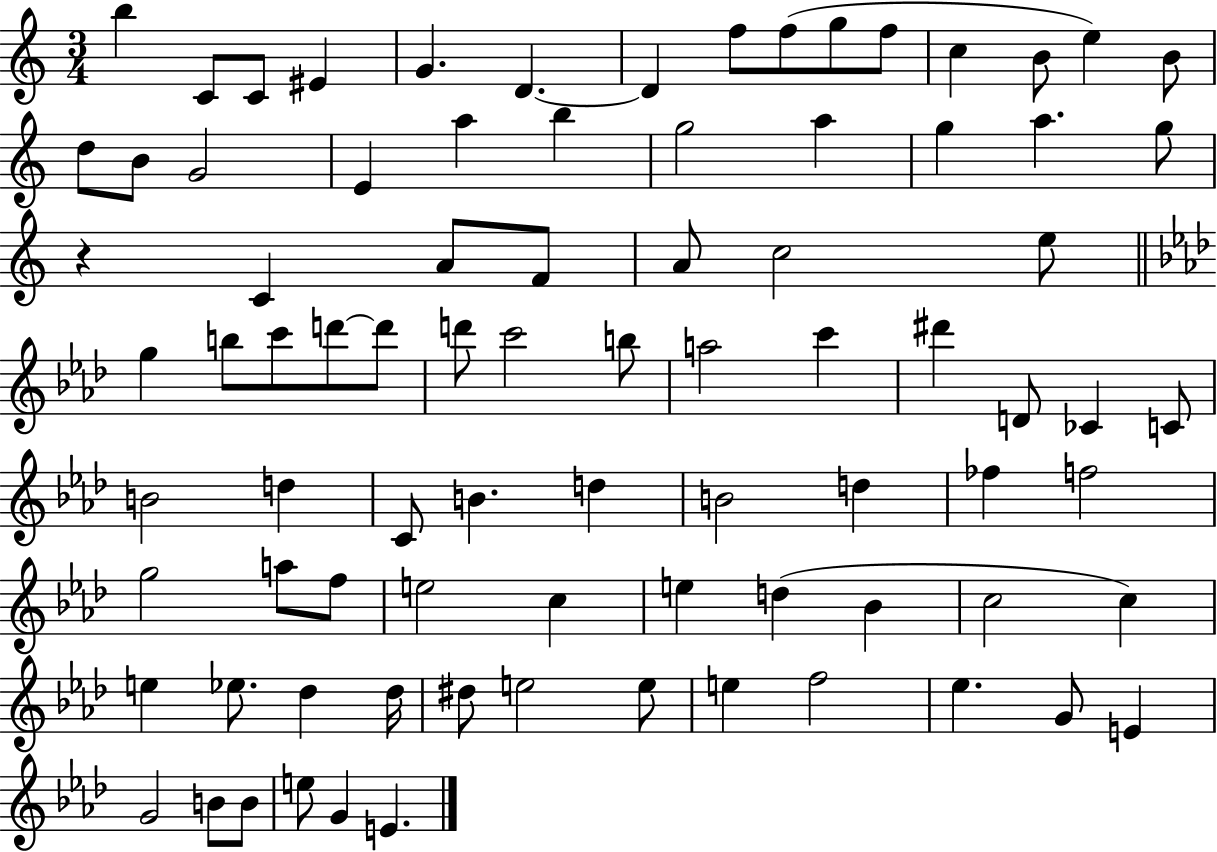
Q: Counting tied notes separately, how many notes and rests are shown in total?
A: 84